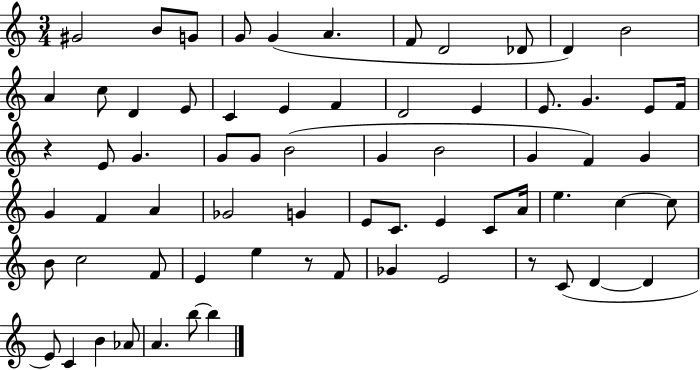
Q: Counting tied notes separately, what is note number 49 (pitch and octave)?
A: C5